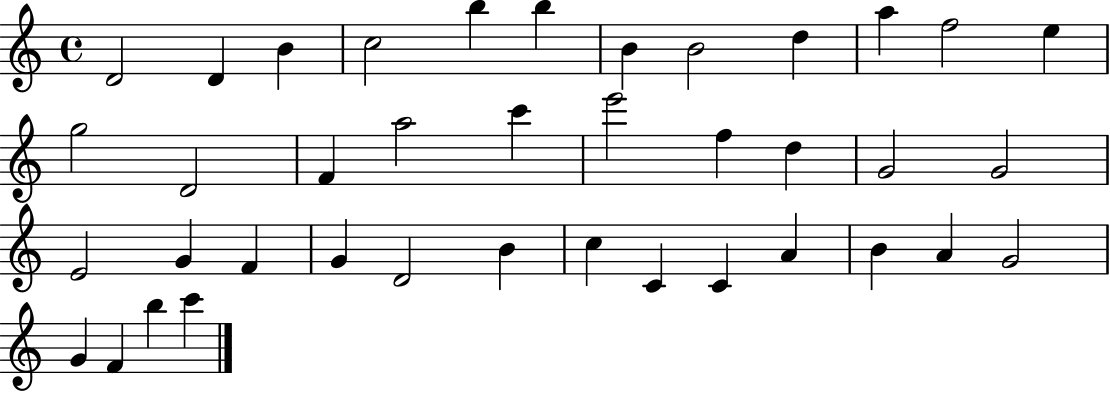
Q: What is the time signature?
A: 4/4